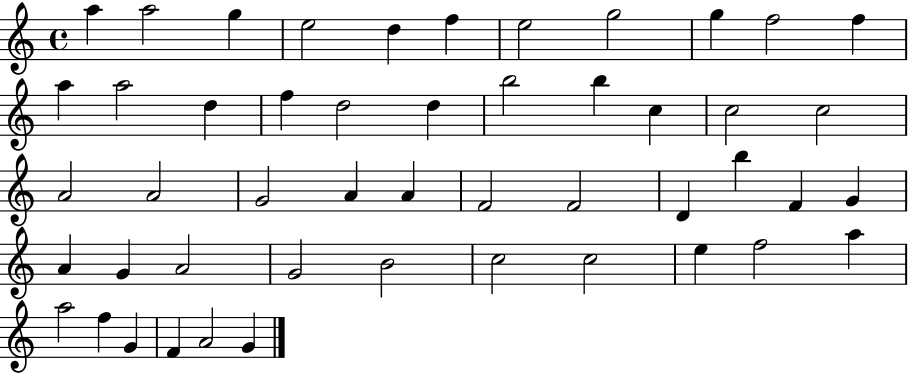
{
  \clef treble
  \time 4/4
  \defaultTimeSignature
  \key c \major
  a''4 a''2 g''4 | e''2 d''4 f''4 | e''2 g''2 | g''4 f''2 f''4 | \break a''4 a''2 d''4 | f''4 d''2 d''4 | b''2 b''4 c''4 | c''2 c''2 | \break a'2 a'2 | g'2 a'4 a'4 | f'2 f'2 | d'4 b''4 f'4 g'4 | \break a'4 g'4 a'2 | g'2 b'2 | c''2 c''2 | e''4 f''2 a''4 | \break a''2 f''4 g'4 | f'4 a'2 g'4 | \bar "|."
}